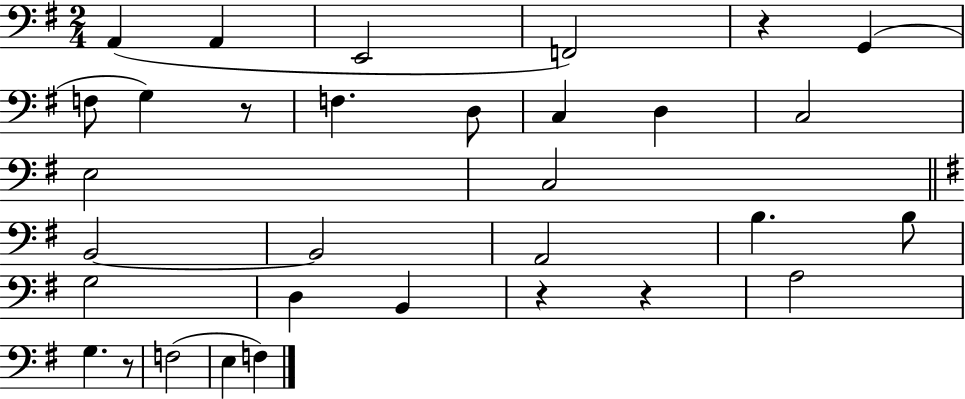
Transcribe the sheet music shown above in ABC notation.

X:1
T:
M:2/4
L:1/8
K:G clef=bass
(A,,2 A,,2 | E,,4 | =F,,4) | z2 (G,,2 |
=F, G,2) z | =F,3 D, | C,2 D,2 | C,4 |
E,4 | C,4 ||
K:Em clef=bass
B,,4- | B,,4 | A,,4 | B,3 B, |
G,4 | D,2 B,,2 | z2 z2 | A,4 |
G,3 z | (=F,4 | E,2 =F,2) |]